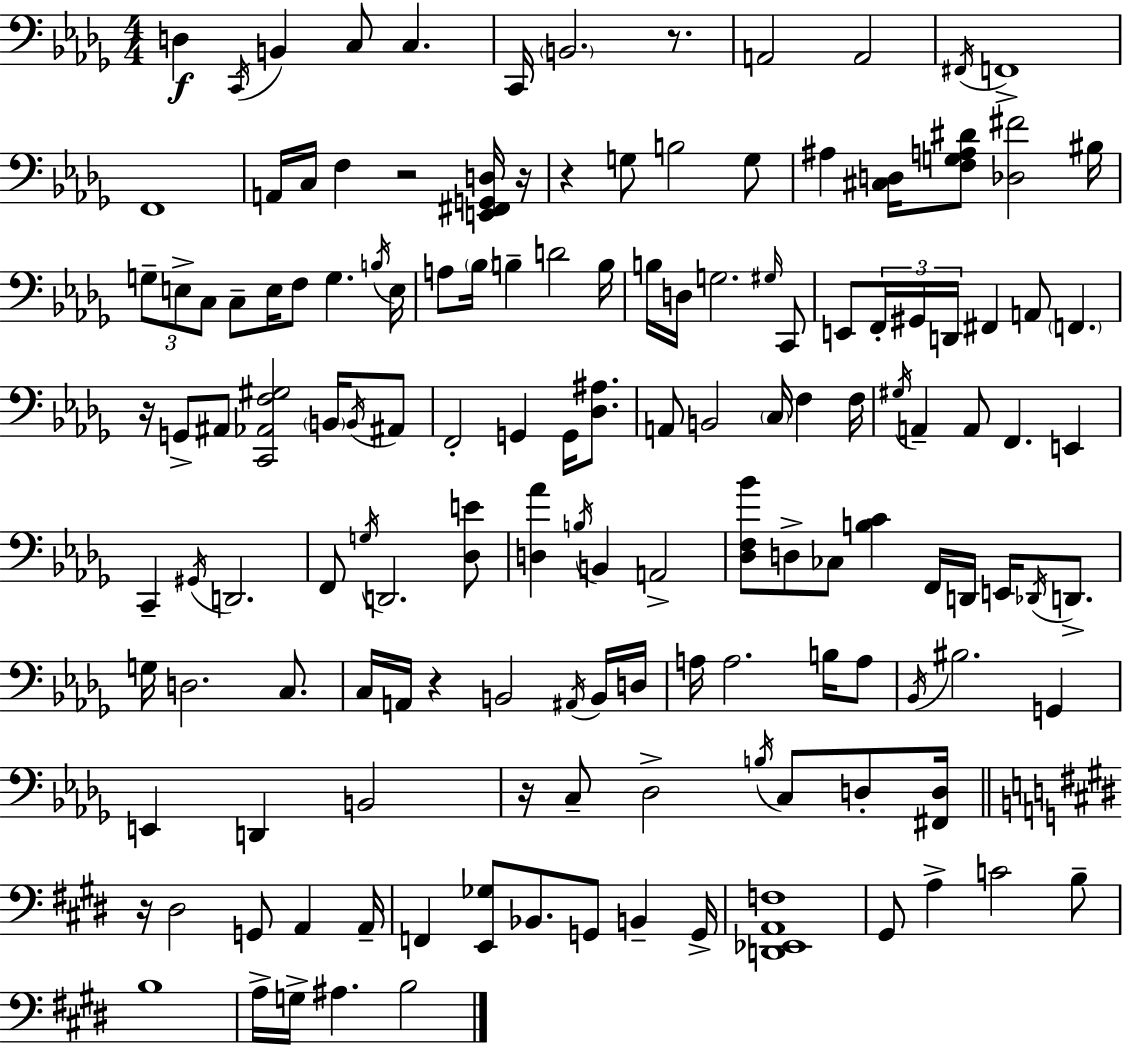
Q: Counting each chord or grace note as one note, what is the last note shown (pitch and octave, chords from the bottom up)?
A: B3